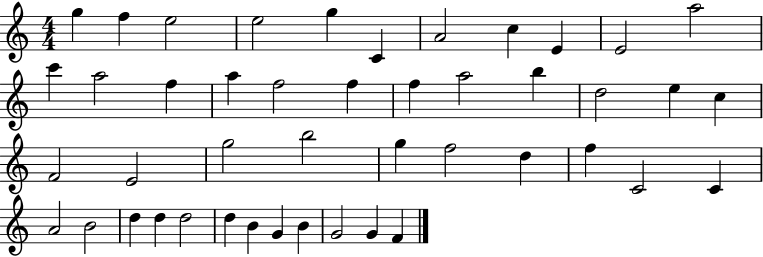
X:1
T:
M:4/4
L:1/8
K:C
g2 f2 e4 | e4 g2 C2 | A4 c2 E2 | E4 a4 |
c'2 a4 f2 | a2 f4 f2 | f2 a4 b2 | d4 e2 c2 |
F4 E4 | g4 b4 | g2 f4 d2 | f2 C4 C2 |
A4 B4 | d2 d2 d4 | d2 B2 G2 B2 | G4 G2 F2 |]